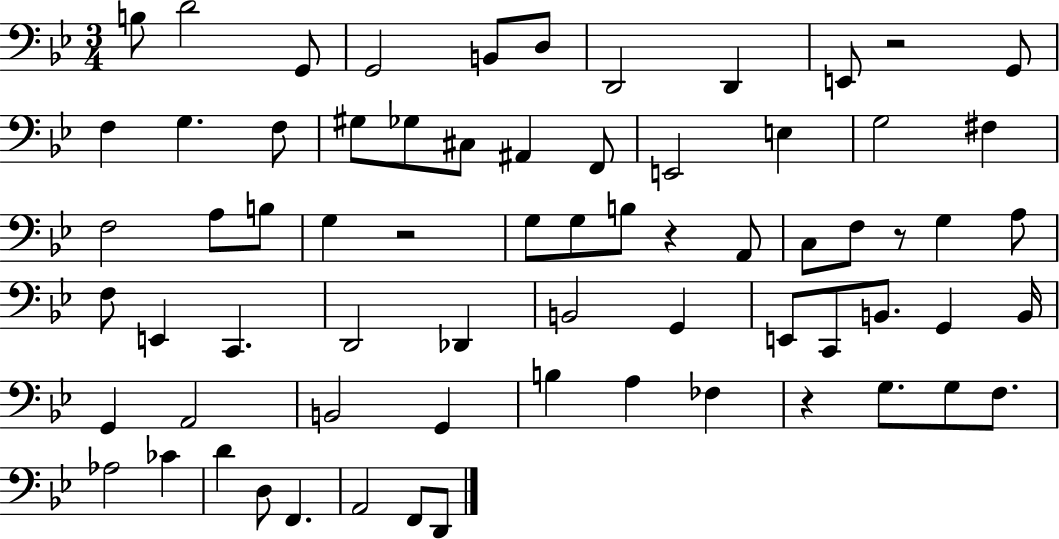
B3/e D4/h G2/e G2/h B2/e D3/e D2/h D2/q E2/e R/h G2/e F3/q G3/q. F3/e G#3/e Gb3/e C#3/e A#2/q F2/e E2/h E3/q G3/h F#3/q F3/h A3/e B3/e G3/q R/h G3/e G3/e B3/e R/q A2/e C3/e F3/e R/e G3/q A3/e F3/e E2/q C2/q. D2/h Db2/q B2/h G2/q E2/e C2/e B2/e. G2/q B2/s G2/q A2/h B2/h G2/q B3/q A3/q Fb3/q R/q G3/e. G3/e F3/e. Ab3/h Cb4/q D4/q D3/e F2/q. A2/h F2/e D2/e